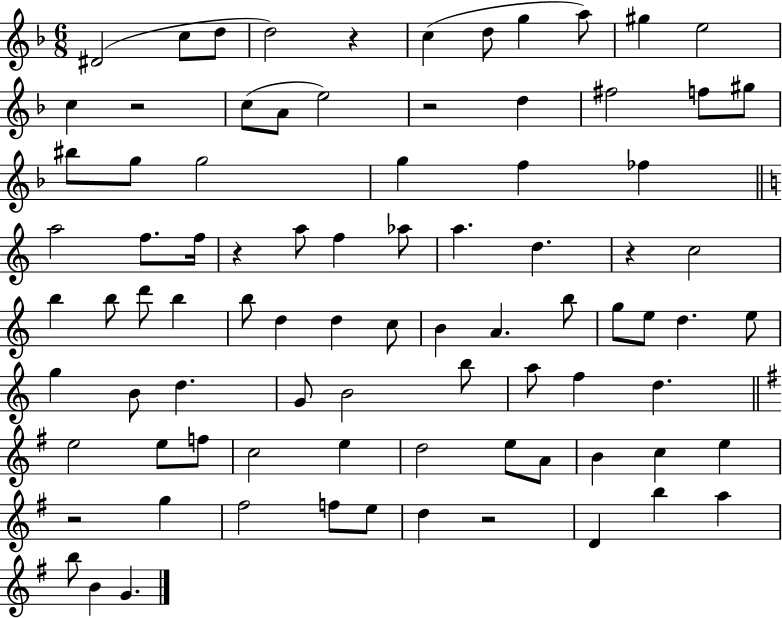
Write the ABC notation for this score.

X:1
T:
M:6/8
L:1/8
K:F
(^D4 c =d | d4) z2 | (c2 d g2 a) | ^g2 e4 |
c2 z4 | (c A e4) | z4 d2 | ^f4 =f ^g |
^b g g4 | g2 f2 _f2 ||
K:C
a4 f3/2 f/2 | z2 a f2 _a | a3 d3 | z2 c4 |
b2 b d' b2 | b d2 d2 c | B2 A3 b | g e d3 e |
g2 B d3 | G B4 b | a f2 d3 ||
K:G
e4 e =f | c4 e2 | d4 e A | B2 c2 e2 |
z4 g2 | f4 =f e | d2 z4 | D2 b2 a2 |
b B2 G3 |]